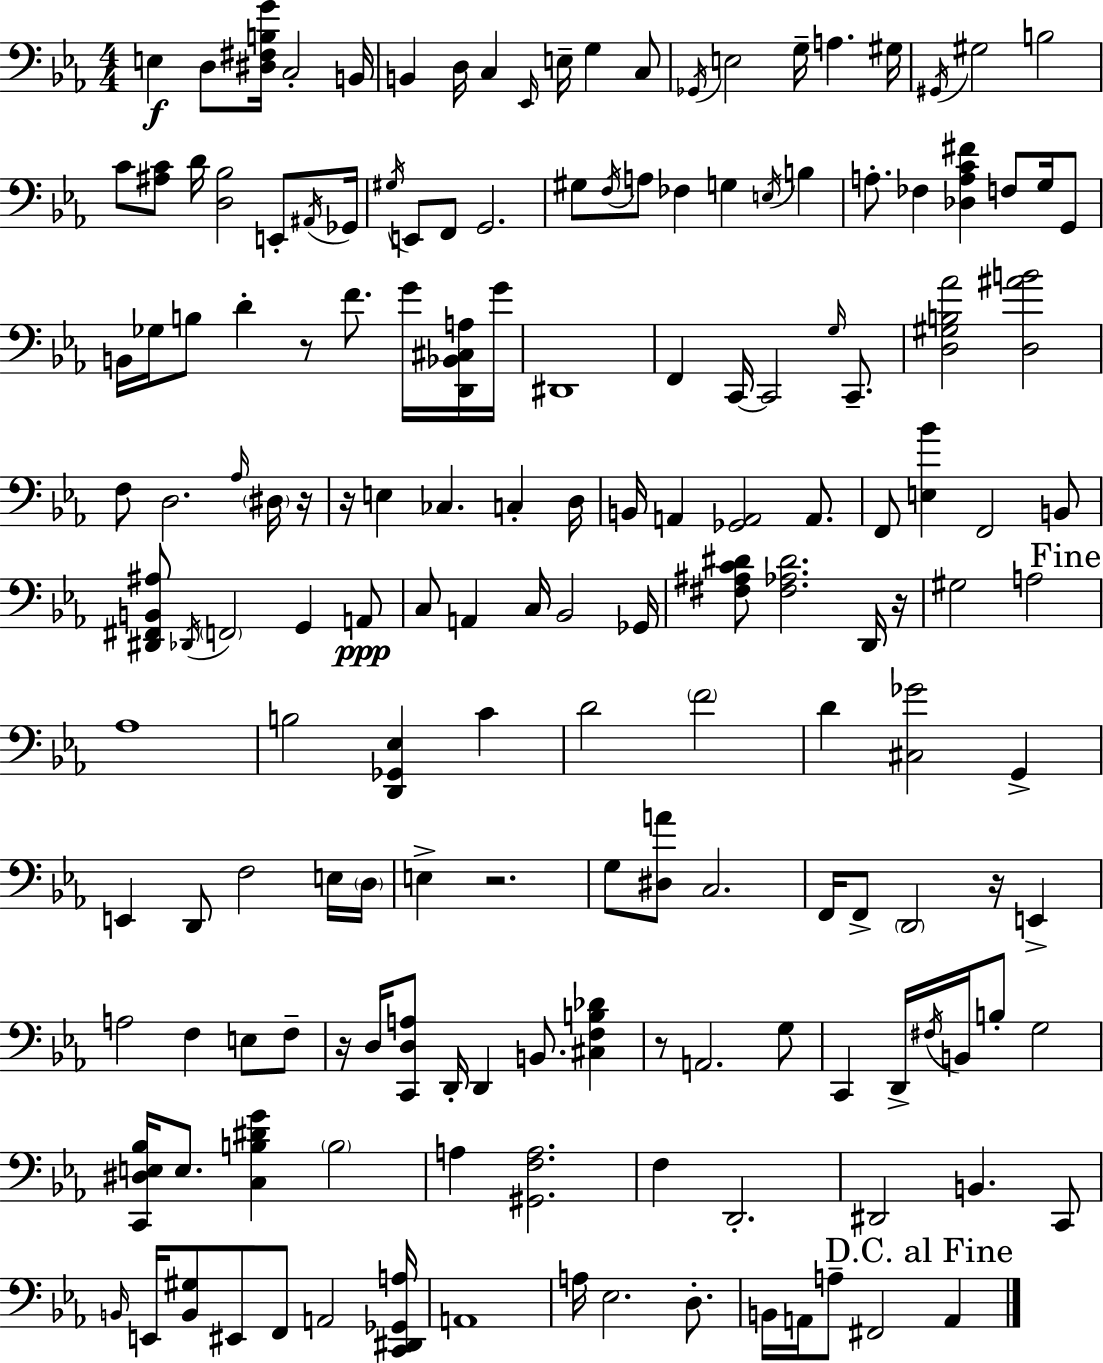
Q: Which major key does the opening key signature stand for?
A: Eb major